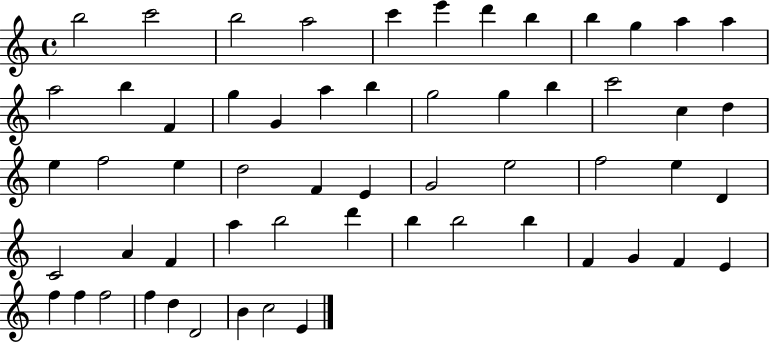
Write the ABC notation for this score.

X:1
T:
M:C
L:1/8
K:C
b4 c'4 | b4 a4 | c'2 e'2 d'2 b2 | b2 g2 a2 a2 |
a4 b2 F2 | g2 G2 a2 b2 | g4 g2 b2 | c'4 c2 d2 |
e2 f4 e2 | d4 F2 E2 | G4 e4 | f4 e2 D2 |
C4 A2 F2 | a2 b4 d'2 | b2 b4 b2 | F2 G2 F2 E2 |
f2 f2 f4 | f2 d2 D4 | B2 c4 E2 |]